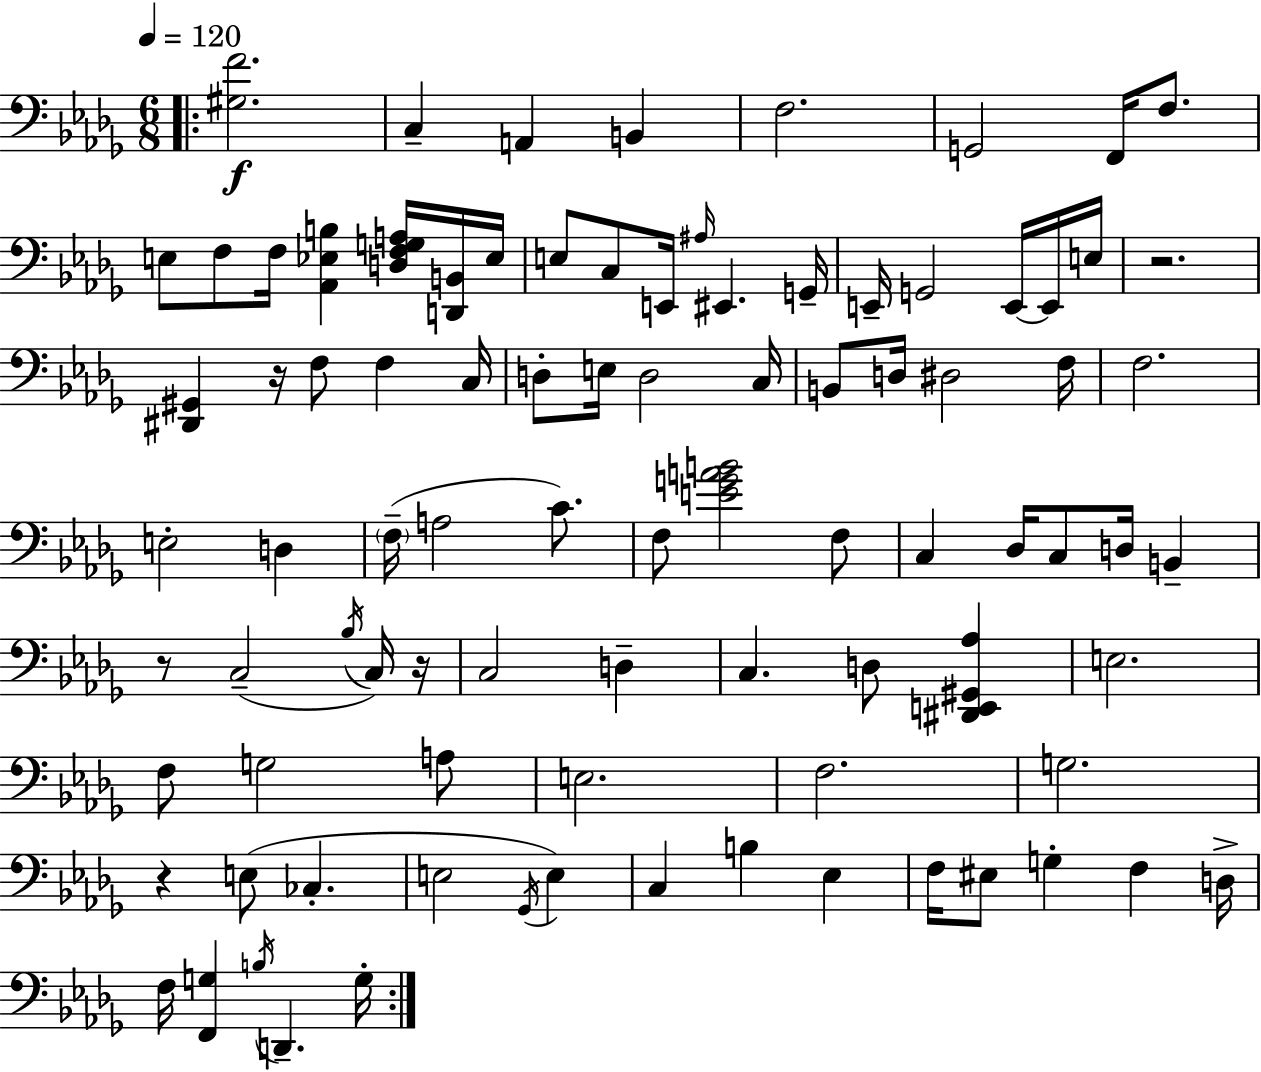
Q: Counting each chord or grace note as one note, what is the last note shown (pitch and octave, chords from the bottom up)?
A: G3